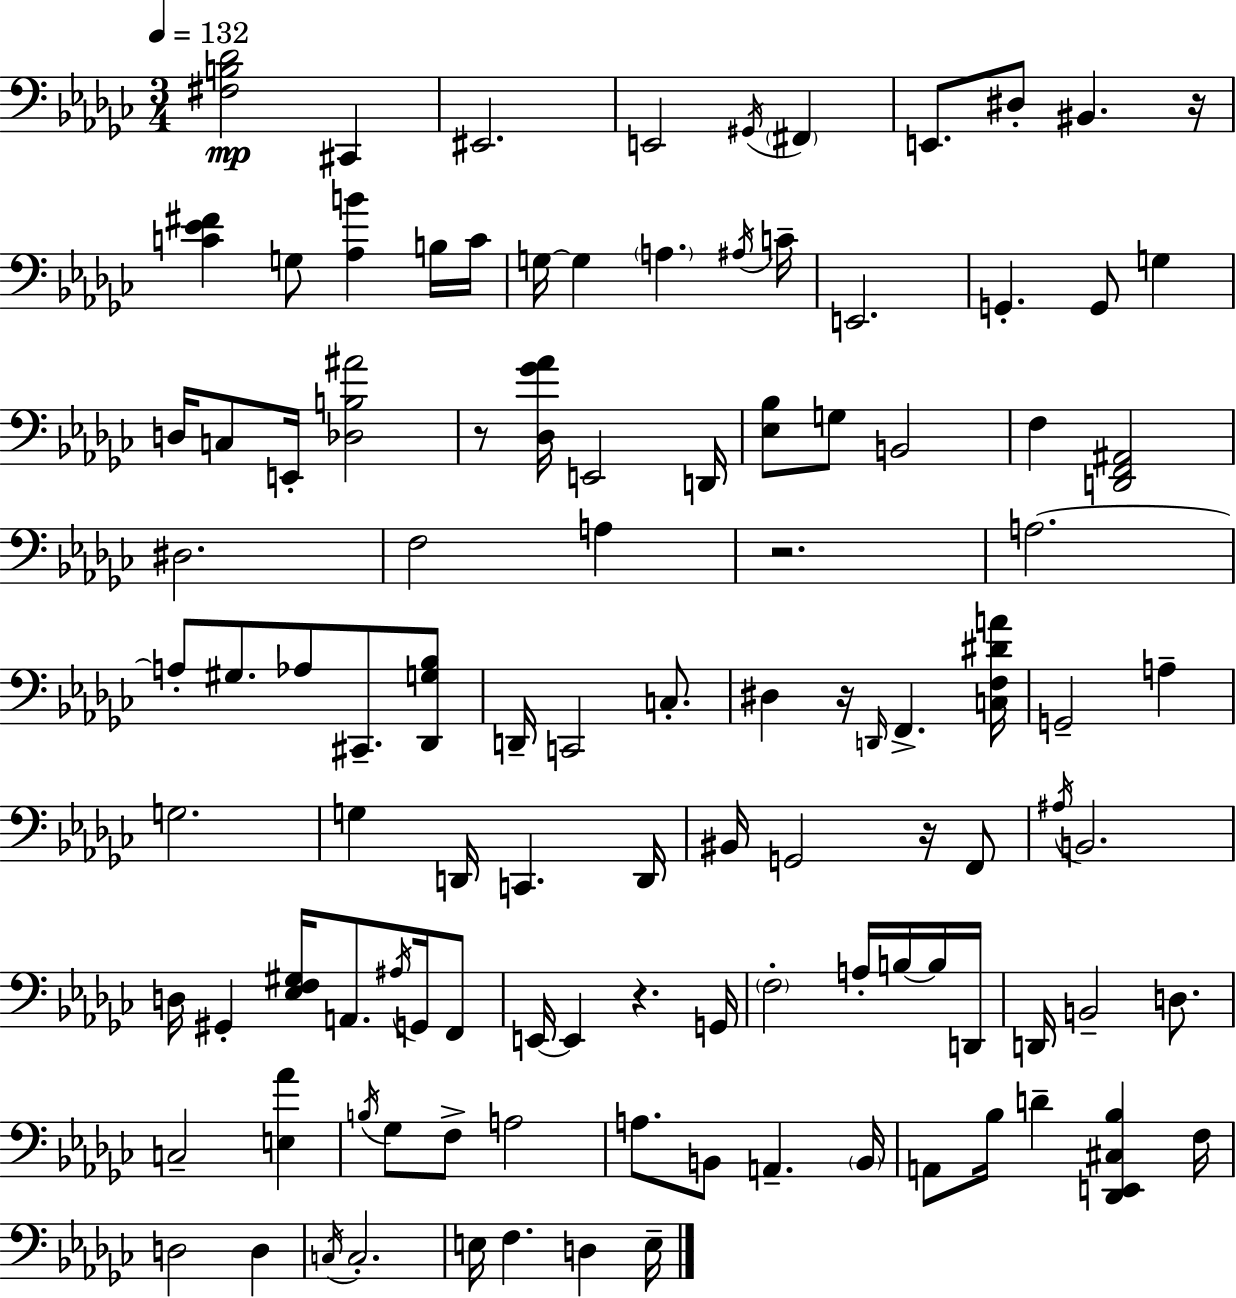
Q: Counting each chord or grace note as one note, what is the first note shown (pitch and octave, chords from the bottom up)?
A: [F#3,B3,Db4]